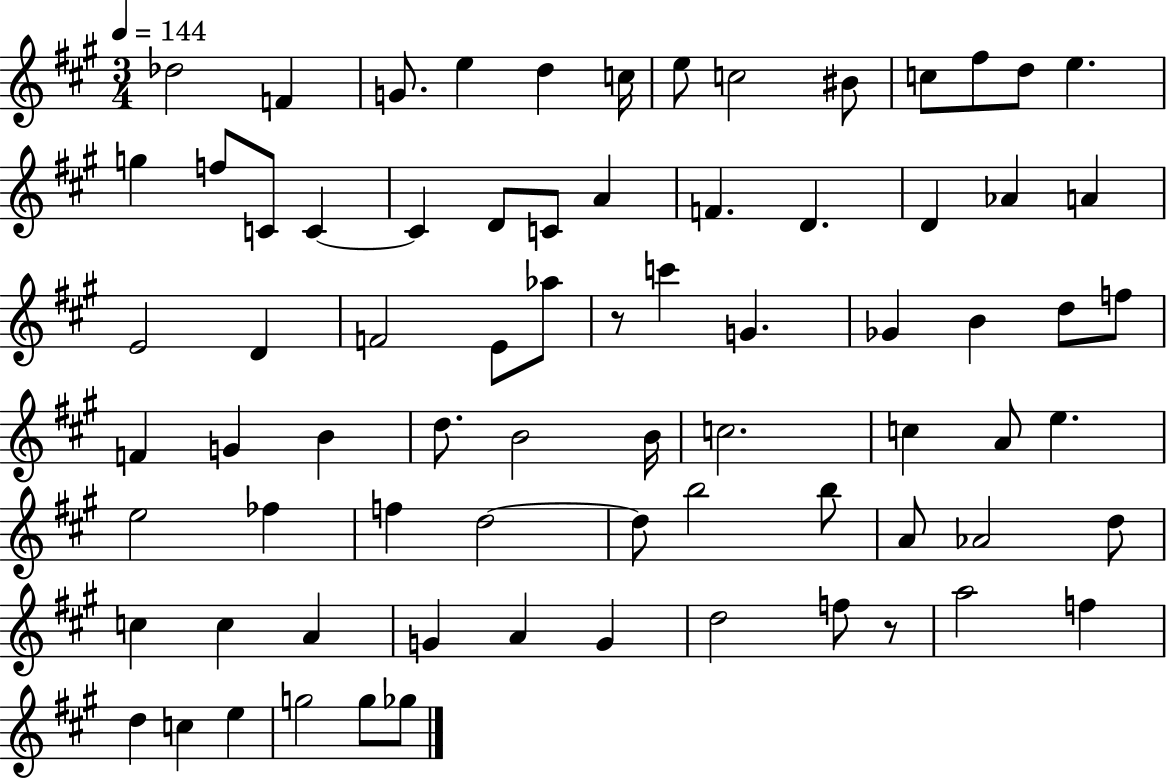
X:1
T:
M:3/4
L:1/8
Q:1/4=144
K:A
_d4 =F2 | =G3/2 e2 d2 =c/2 | e =c4 ^B | =c f d e3 |
=g2 =f =C =C2- | =C2 D =C A2 | =F3 D3 | D2 _A2 =A2 |
E4 D2 | =F4 E _a | z =c'2 =G3 | _G2 B2 d =f |
=F2 =G2 B2 | d3/2 B4 B/2 | =c6 | =c2 A e3 |
e4 _f2 | =f2 d4- | d b4 b | A _A4 d |
=c2 =c2 A2 | =G2 A2 =G2 | d4 =f z | a4 =f2 |
d2 =c2 e2 | =g4 =g _g |]